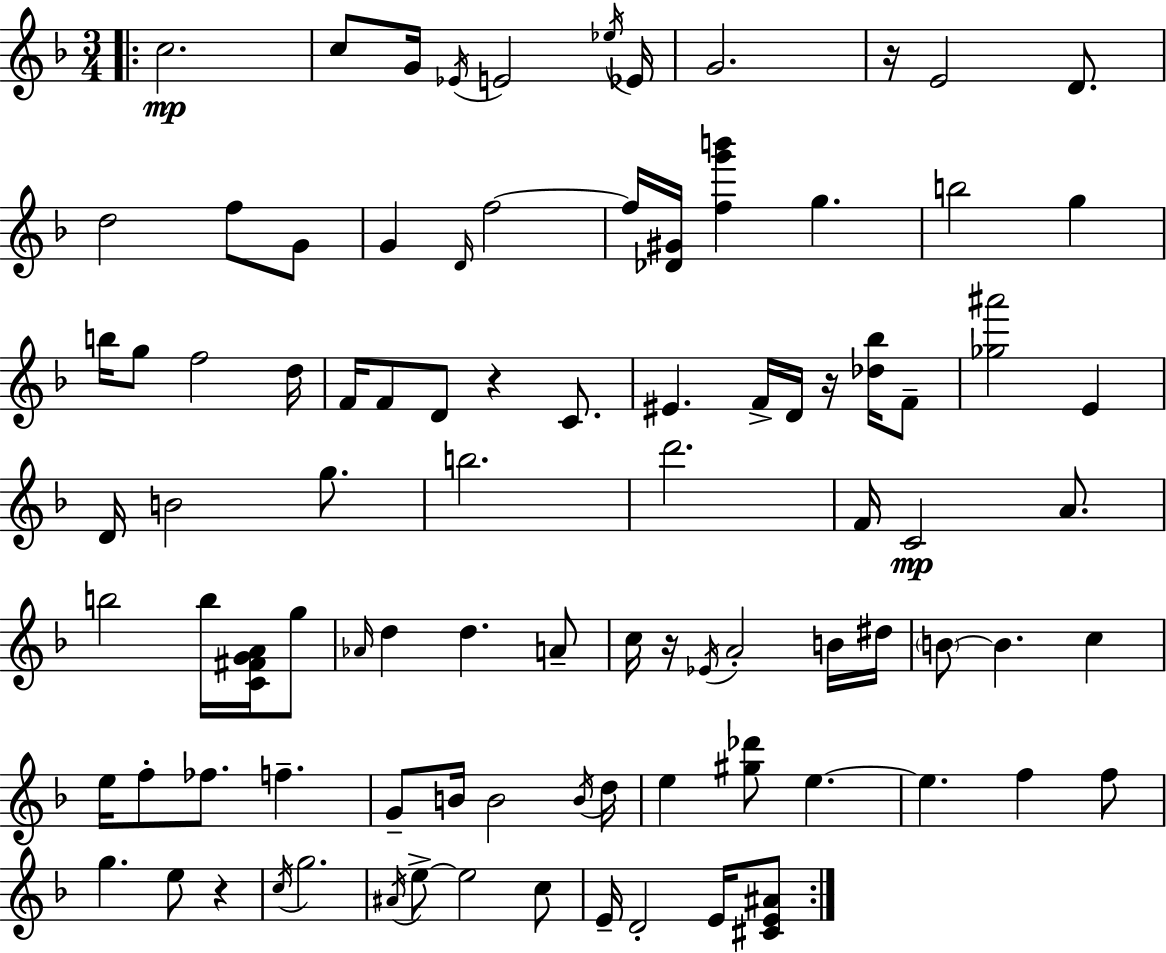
C5/h. C5/e G4/s {Eb4/s} E4/h {Eb5/s} Eb4/s G4/h. R/s E4/h D4/e. D5/h F5/e G4/e G4/q {D4/s} F5/h F5/s [Db4,G#4]/s [F5,G6,B6]/q G5/q. B5/h G5/q B5/s G5/e F5/h D5/s F4/s F4/e D4/e R/q C4/e. E#4/q. F4/s D4/s R/s [Db5,Bb5]/s F4/e [Gb5,A#6]/h E4/q D4/s B4/h G5/e. B5/h. D6/h. F4/s C4/h A4/e. B5/h B5/s [C4,F#4,G4,A4]/s G5/e {Ab4/s} D5/q D5/q. A4/e C5/s R/s {Eb4/s} A4/h B4/s D#5/s B4/e B4/q. C5/q E5/s F5/e Fb5/e. F5/q. G4/e B4/s B4/h {B4/s} D5/s E5/q [G#5,Db6]/e E5/q. E5/q. F5/q F5/e G5/q. E5/e R/q {C5/s} G5/h. {A#4/s} E5/e E5/h C5/e E4/s D4/h E4/s [C#4,E4,A#4]/e